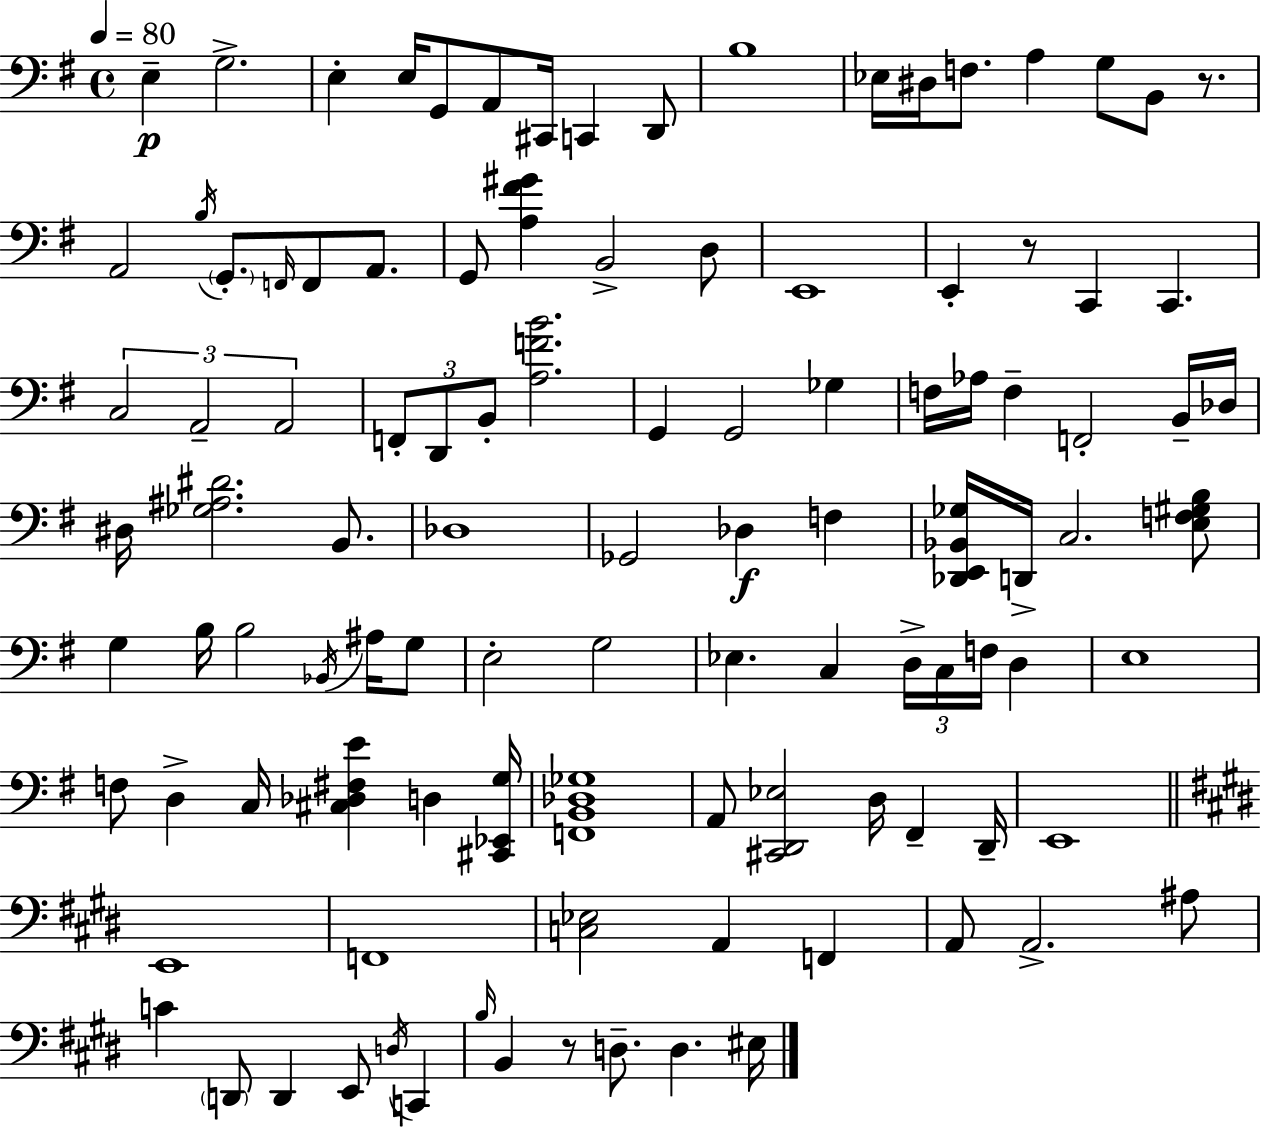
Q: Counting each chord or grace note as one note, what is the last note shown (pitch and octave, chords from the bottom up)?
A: E#3